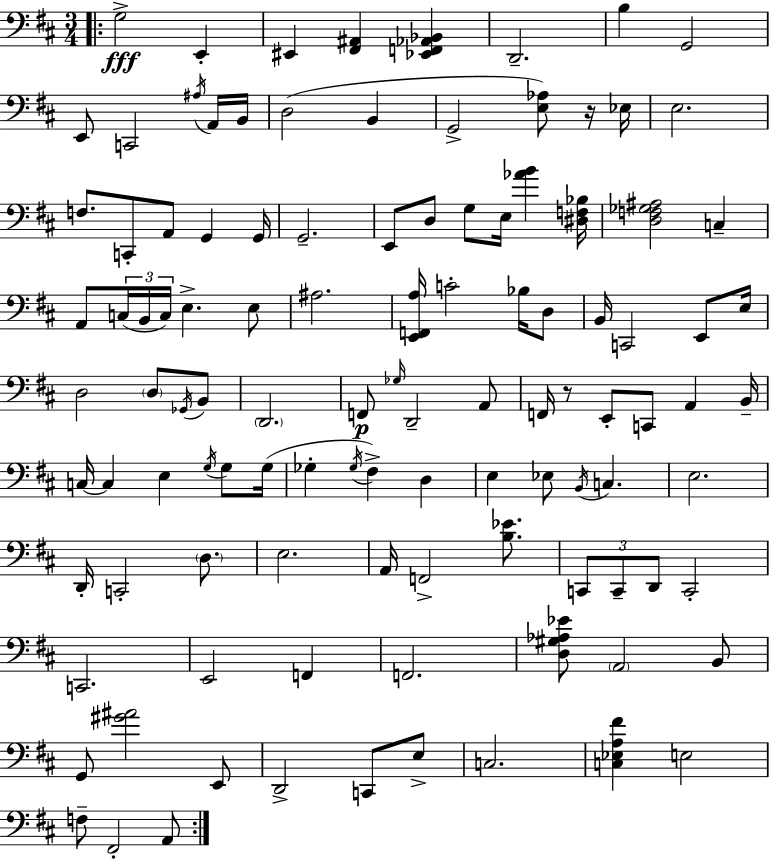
X:1
T:
M:3/4
L:1/8
K:D clef=bass
|: !fff!!accent!G,4 .E,,2 | ^E,,2 [F,,^A,,]2 [_E,,=F,,_A,,_B,,]2 | !tenuto!D,,6 | B,2 G,,4 |
E,, =C,,4 {/^A,/2} =A,,/2 B,,/2 | (D,4 B,,2 | !accent!G,,4 [E,_A,]) z/2 _E,/2 | E,6 |
=F,3/2 .=C,, A,, G,,2 G,,/2 | !tenuto!G,,6 | E,, D, G, E,/2 [_AB]2 [^D,=F,_B,]/2 | [D,=F,_G,^A,]4 !tenuto!=C,2 |
A,, (3(=C,/2 B,,/2 =C,/2) !accent!E,3 E, | ^A,6 | [E,,=F,,A,]/2 .=C4 _B,/2 D, | B,,/2 =C,,4 E,, E,/2 |
D,4 D, {/_G,,/2} B,, | D,,6 | !p!=F,, {_G,/2} !tenuto!D,,4 A,, | =F,,/2 z .E,, =C,, A,,2 !tenuto!B,,/2 |
=C,/2- =C,2 E,2 {/G,/2} G, (G,/2 | ._G,2 {/_G,/2} !accent!F,2) D,2 | E,2 _E, {/B,,/2} =C,3 | E,6 |
.D,,/2 .=C,,4 D,3/2 | E,6 | A,,/2 !accent!=F,,4 [B,_E]3/2 | (3=C,, !tenuto!=C,, D,, .=C,,4 |
=C,,6 | E,,4 =F,,2 | =F,,6 | [D,^G,_A,_E] =A,,4 B,, |
G,, [^G^A]4 E,, | !accent!D,,4 =C,, !accent!E, | =C,6 | [=C,_E,A,F]2 =E,4 |
!tenuto!=F, .^F,,4 A,, :|